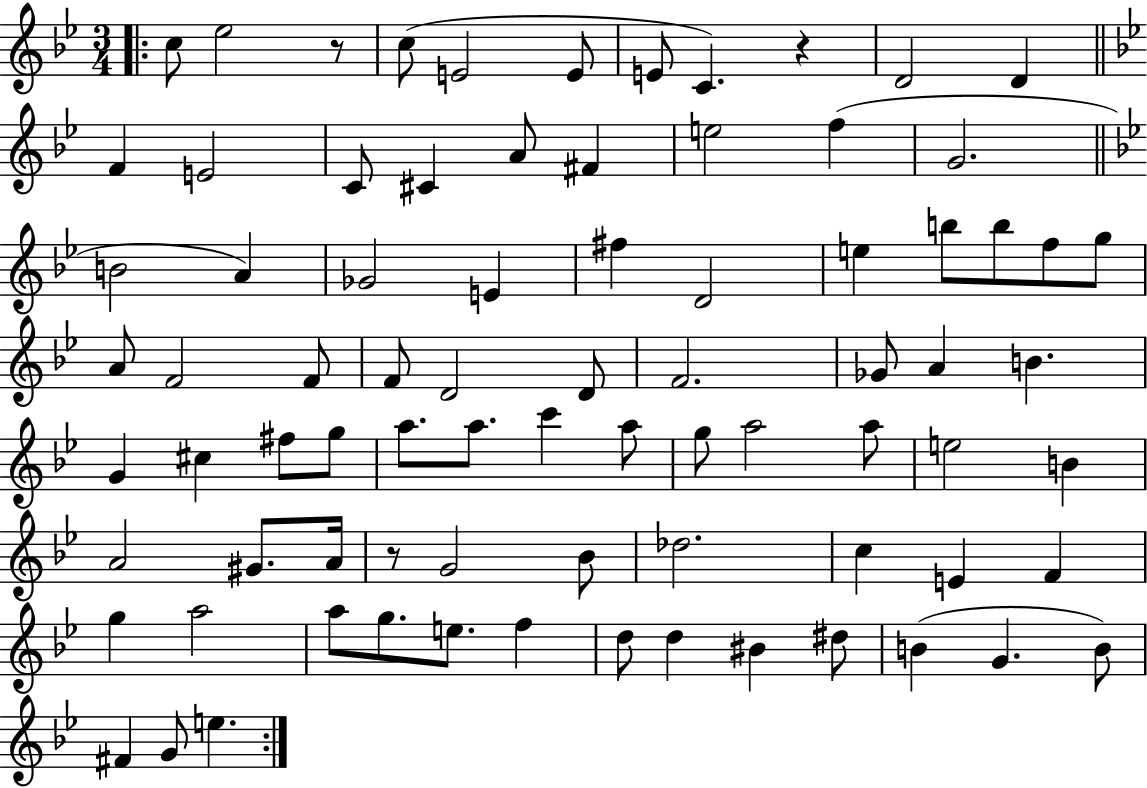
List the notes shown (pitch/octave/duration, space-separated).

C5/e Eb5/h R/e C5/e E4/h E4/e E4/e C4/q. R/q D4/h D4/q F4/q E4/h C4/e C#4/q A4/e F#4/q E5/h F5/q G4/h. B4/h A4/q Gb4/h E4/q F#5/q D4/h E5/q B5/e B5/e F5/e G5/e A4/e F4/h F4/e F4/e D4/h D4/e F4/h. Gb4/e A4/q B4/q. G4/q C#5/q F#5/e G5/e A5/e. A5/e. C6/q A5/e G5/e A5/h A5/e E5/h B4/q A4/h G#4/e. A4/s R/e G4/h Bb4/e Db5/h. C5/q E4/q F4/q G5/q A5/h A5/e G5/e. E5/e. F5/q D5/e D5/q B#4/q D#5/e B4/q G4/q. B4/e F#4/q G4/e E5/q.